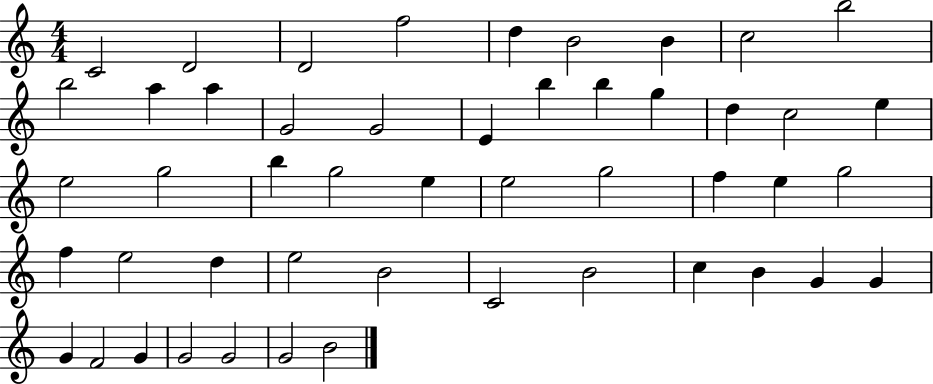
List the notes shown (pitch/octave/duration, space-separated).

C4/h D4/h D4/h F5/h D5/q B4/h B4/q C5/h B5/h B5/h A5/q A5/q G4/h G4/h E4/q B5/q B5/q G5/q D5/q C5/h E5/q E5/h G5/h B5/q G5/h E5/q E5/h G5/h F5/q E5/q G5/h F5/q E5/h D5/q E5/h B4/h C4/h B4/h C5/q B4/q G4/q G4/q G4/q F4/h G4/q G4/h G4/h G4/h B4/h